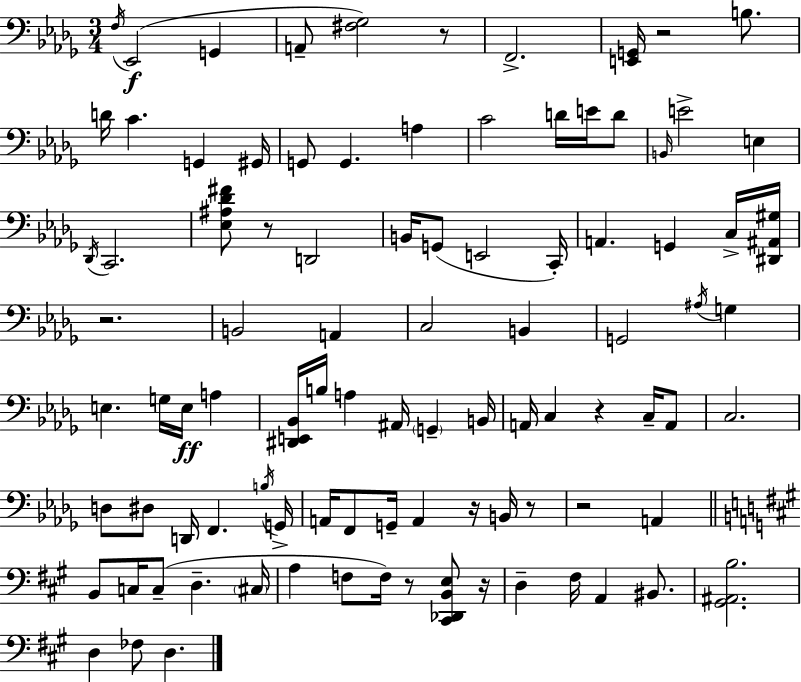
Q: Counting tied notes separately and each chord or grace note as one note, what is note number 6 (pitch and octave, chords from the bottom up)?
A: F2